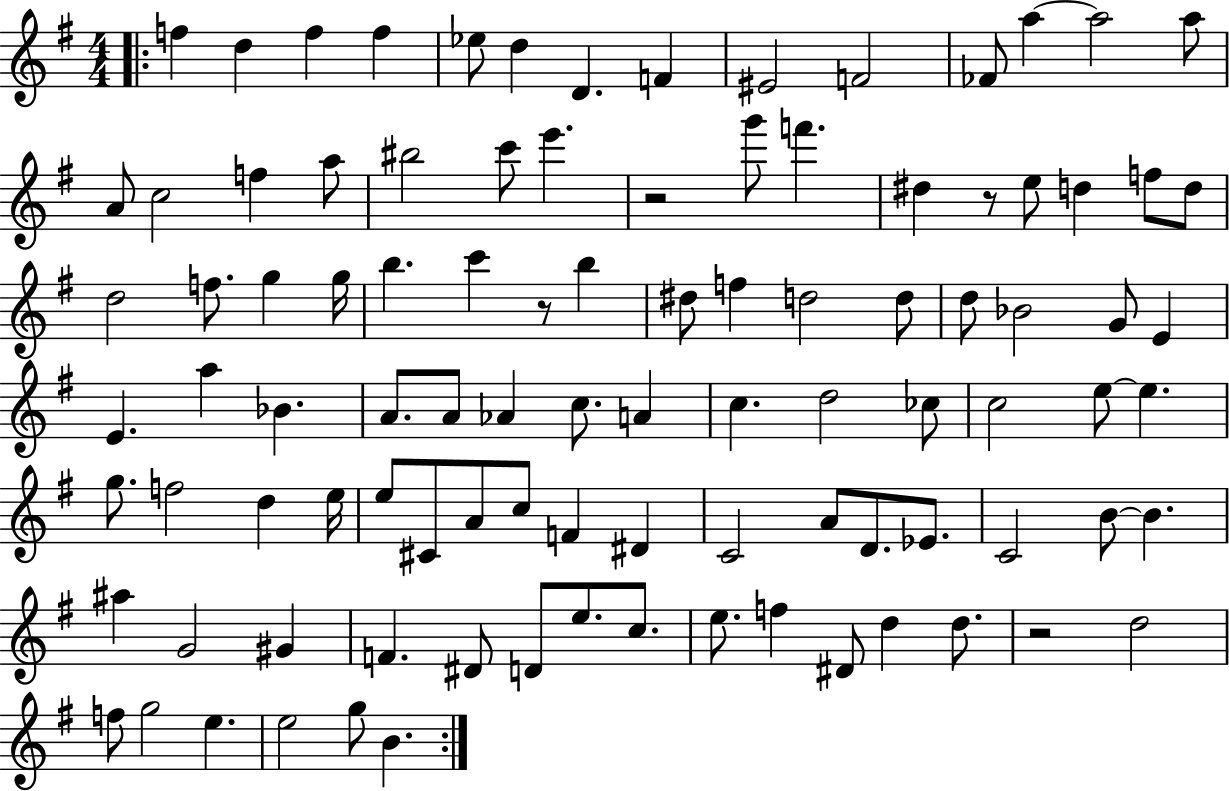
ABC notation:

X:1
T:
M:4/4
L:1/8
K:G
|: =f2 d2 =f2 =f2 | _e d2 D3 =F2 | ^E4 =F4 | _F a2- a4 a |
A c4 =f2 a | ^b4 c' e'3 | z4 g' =f'3 | ^d2 z e =d2 =f =d |
d4 =f3/2 g2 g/2 | b3 c'2 z b2 | ^d =f2 =d4 =d | d _B4 G E2 |
E3 a2 _B3 | A3/2 A _A2 c3/2 =A2 | c3 d4 _c | c4 e- e3 |
g3/2 =f4 d2 e/2 | e ^C A =c =F2 ^D2 | C4 A D3/2 _E3/2 | C4 B- B3 |
^a2 G4 ^G2 | =F3 ^D =D e3/2 c3/2 | e3/2 =f2 ^D =d2 =d3/2 | z4 d4 |
=f g4 e3 | e4 g B3 :|